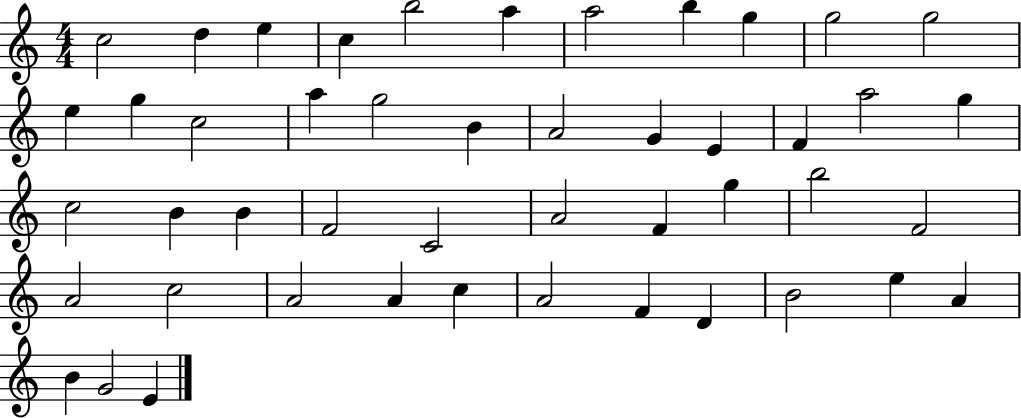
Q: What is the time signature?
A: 4/4